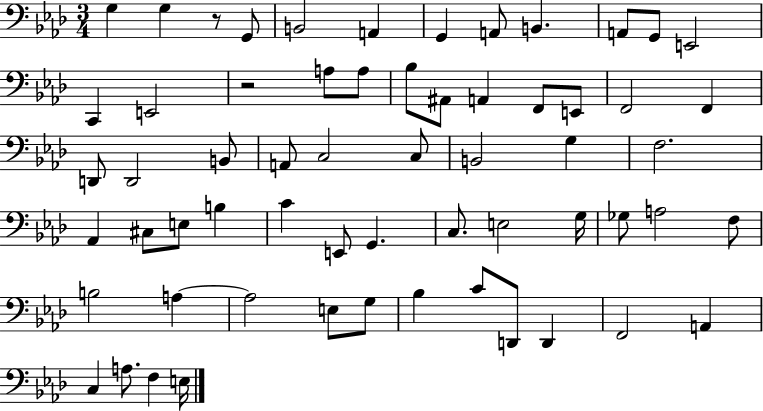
{
  \clef bass
  \numericTimeSignature
  \time 3/4
  \key aes \major
  g4 g4 r8 g,8 | b,2 a,4 | g,4 a,8 b,4. | a,8 g,8 e,2 | \break c,4 e,2 | r2 a8 a8 | bes8 ais,8 a,4 f,8 e,8 | f,2 f,4 | \break d,8 d,2 b,8 | a,8 c2 c8 | b,2 g4 | f2. | \break aes,4 cis8 e8 b4 | c'4 e,8 g,4. | c8. e2 g16 | ges8 a2 f8 | \break b2 a4~ | a2 e8 g8 | bes4 c'8 d,8 d,4 | f,2 a,4 | \break c4 a8. f4 e16 | \bar "|."
}